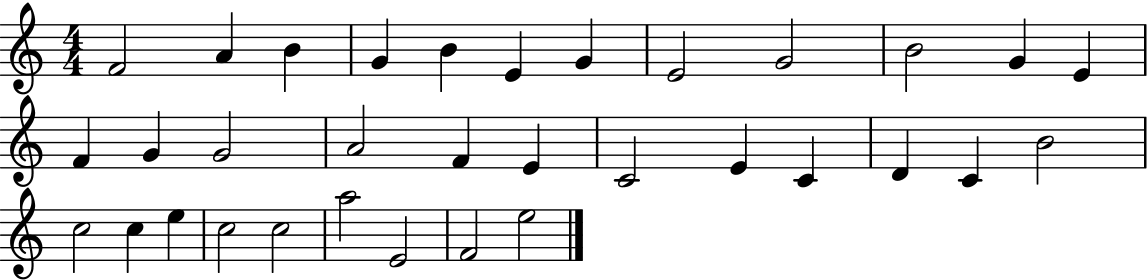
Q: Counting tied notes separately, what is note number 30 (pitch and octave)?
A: A5